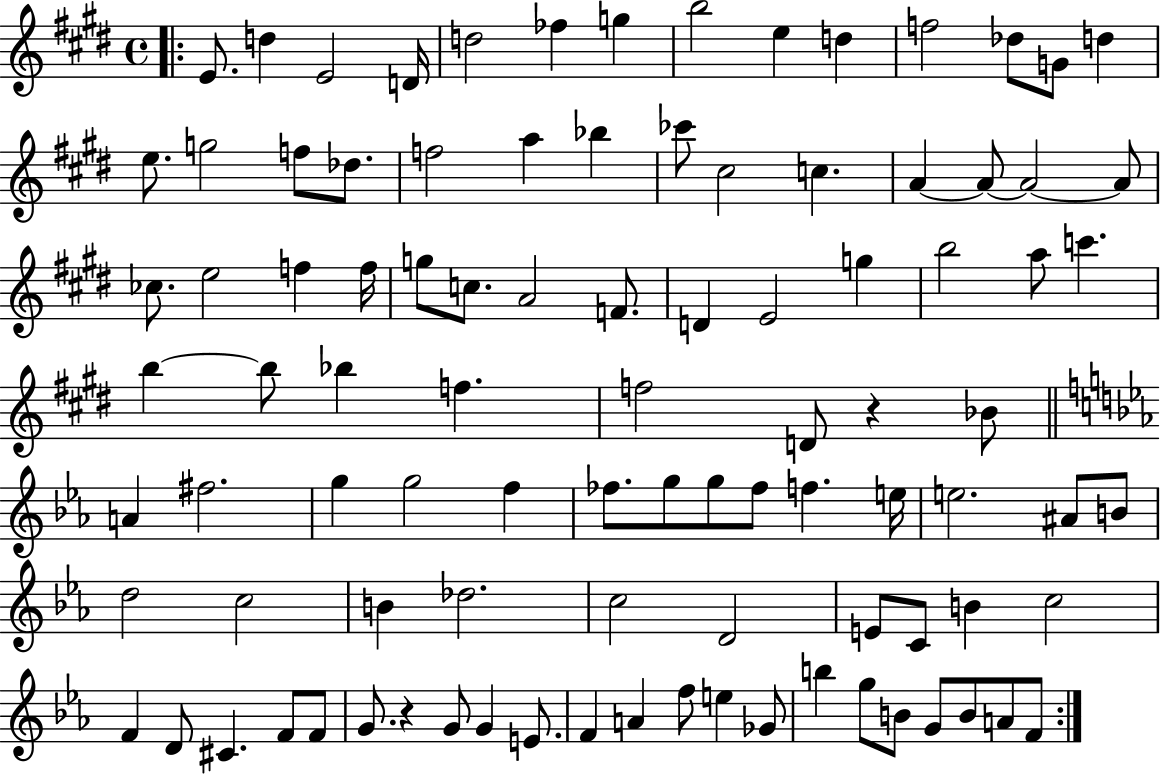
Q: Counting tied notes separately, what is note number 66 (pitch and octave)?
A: B4